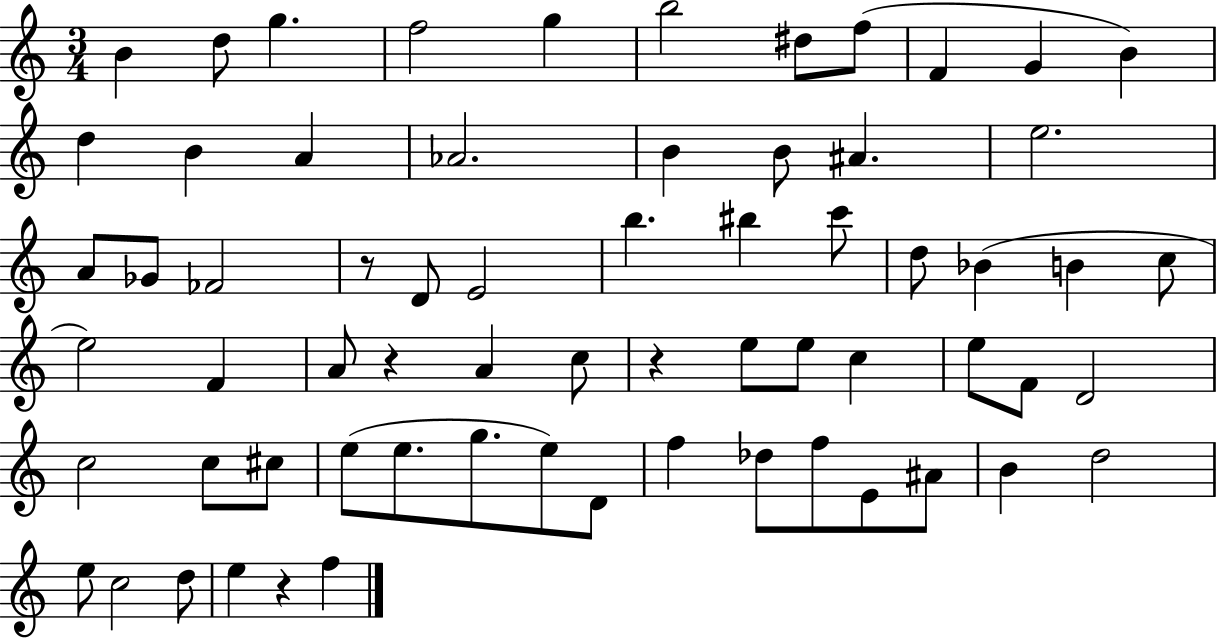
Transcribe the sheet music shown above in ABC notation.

X:1
T:
M:3/4
L:1/8
K:C
B2 d g3 | f4 g2 | b4 ^d (f | F2 G2 B2) |
d2 B2 A2 | _A6 | B2 B ^A3 | e6 |
A _G _F4 | z D E4 | b3 ^b2 c' | d (_B2 =B2 c |
e4) F2 | A z2 A2 c | z2 e e c2 | e F D4 |
c4 c ^c | (e e3/2 g3/2 e) D | f2 _d f E ^A | B2 d4 |
e c4 d | e2 z2 f2 |]